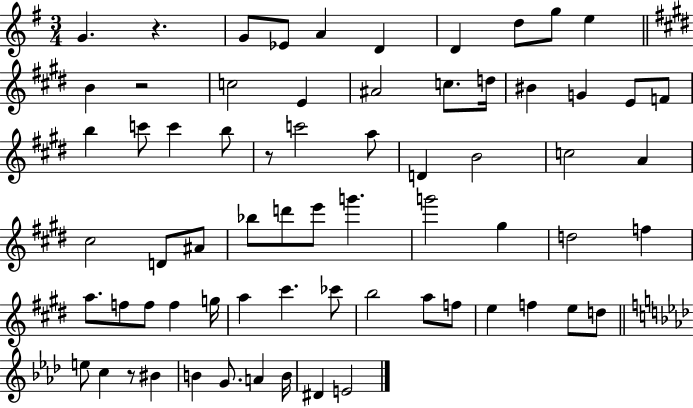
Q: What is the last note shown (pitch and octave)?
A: E4